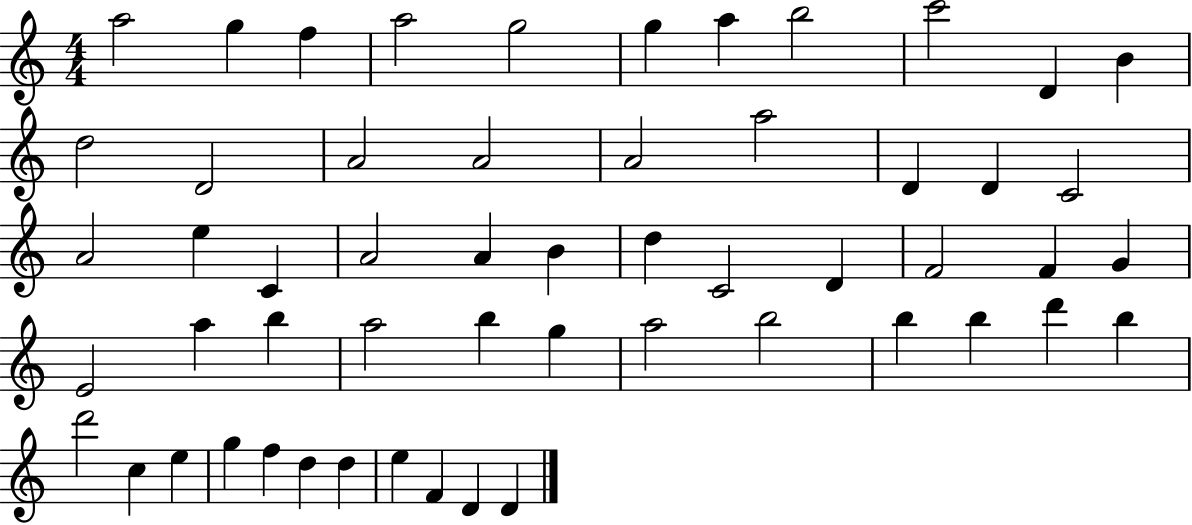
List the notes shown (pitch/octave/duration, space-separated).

A5/h G5/q F5/q A5/h G5/h G5/q A5/q B5/h C6/h D4/q B4/q D5/h D4/h A4/h A4/h A4/h A5/h D4/q D4/q C4/h A4/h E5/q C4/q A4/h A4/q B4/q D5/q C4/h D4/q F4/h F4/q G4/q E4/h A5/q B5/q A5/h B5/q G5/q A5/h B5/h B5/q B5/q D6/q B5/q D6/h C5/q E5/q G5/q F5/q D5/q D5/q E5/q F4/q D4/q D4/q